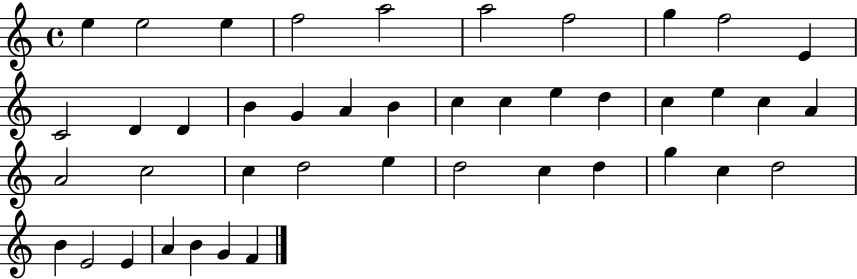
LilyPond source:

{
  \clef treble
  \time 4/4
  \defaultTimeSignature
  \key c \major
  e''4 e''2 e''4 | f''2 a''2 | a''2 f''2 | g''4 f''2 e'4 | \break c'2 d'4 d'4 | b'4 g'4 a'4 b'4 | c''4 c''4 e''4 d''4 | c''4 e''4 c''4 a'4 | \break a'2 c''2 | c''4 d''2 e''4 | d''2 c''4 d''4 | g''4 c''4 d''2 | \break b'4 e'2 e'4 | a'4 b'4 g'4 f'4 | \bar "|."
}